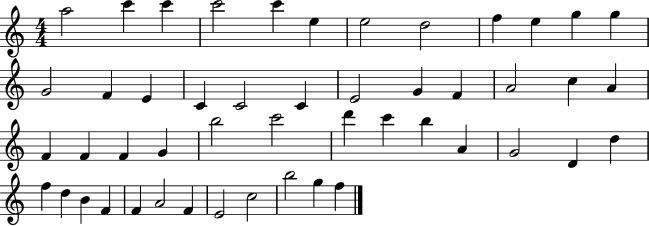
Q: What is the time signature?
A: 4/4